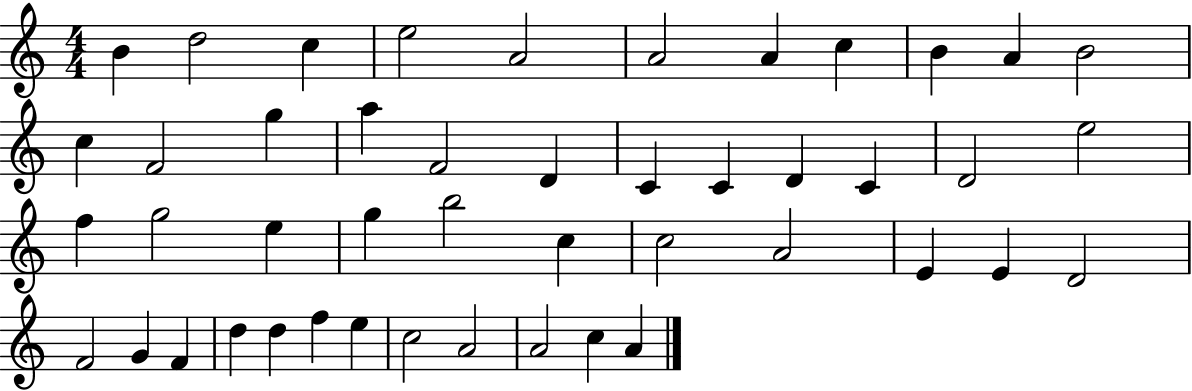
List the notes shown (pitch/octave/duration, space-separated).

B4/q D5/h C5/q E5/h A4/h A4/h A4/q C5/q B4/q A4/q B4/h C5/q F4/h G5/q A5/q F4/h D4/q C4/q C4/q D4/q C4/q D4/h E5/h F5/q G5/h E5/q G5/q B5/h C5/q C5/h A4/h E4/q E4/q D4/h F4/h G4/q F4/q D5/q D5/q F5/q E5/q C5/h A4/h A4/h C5/q A4/q